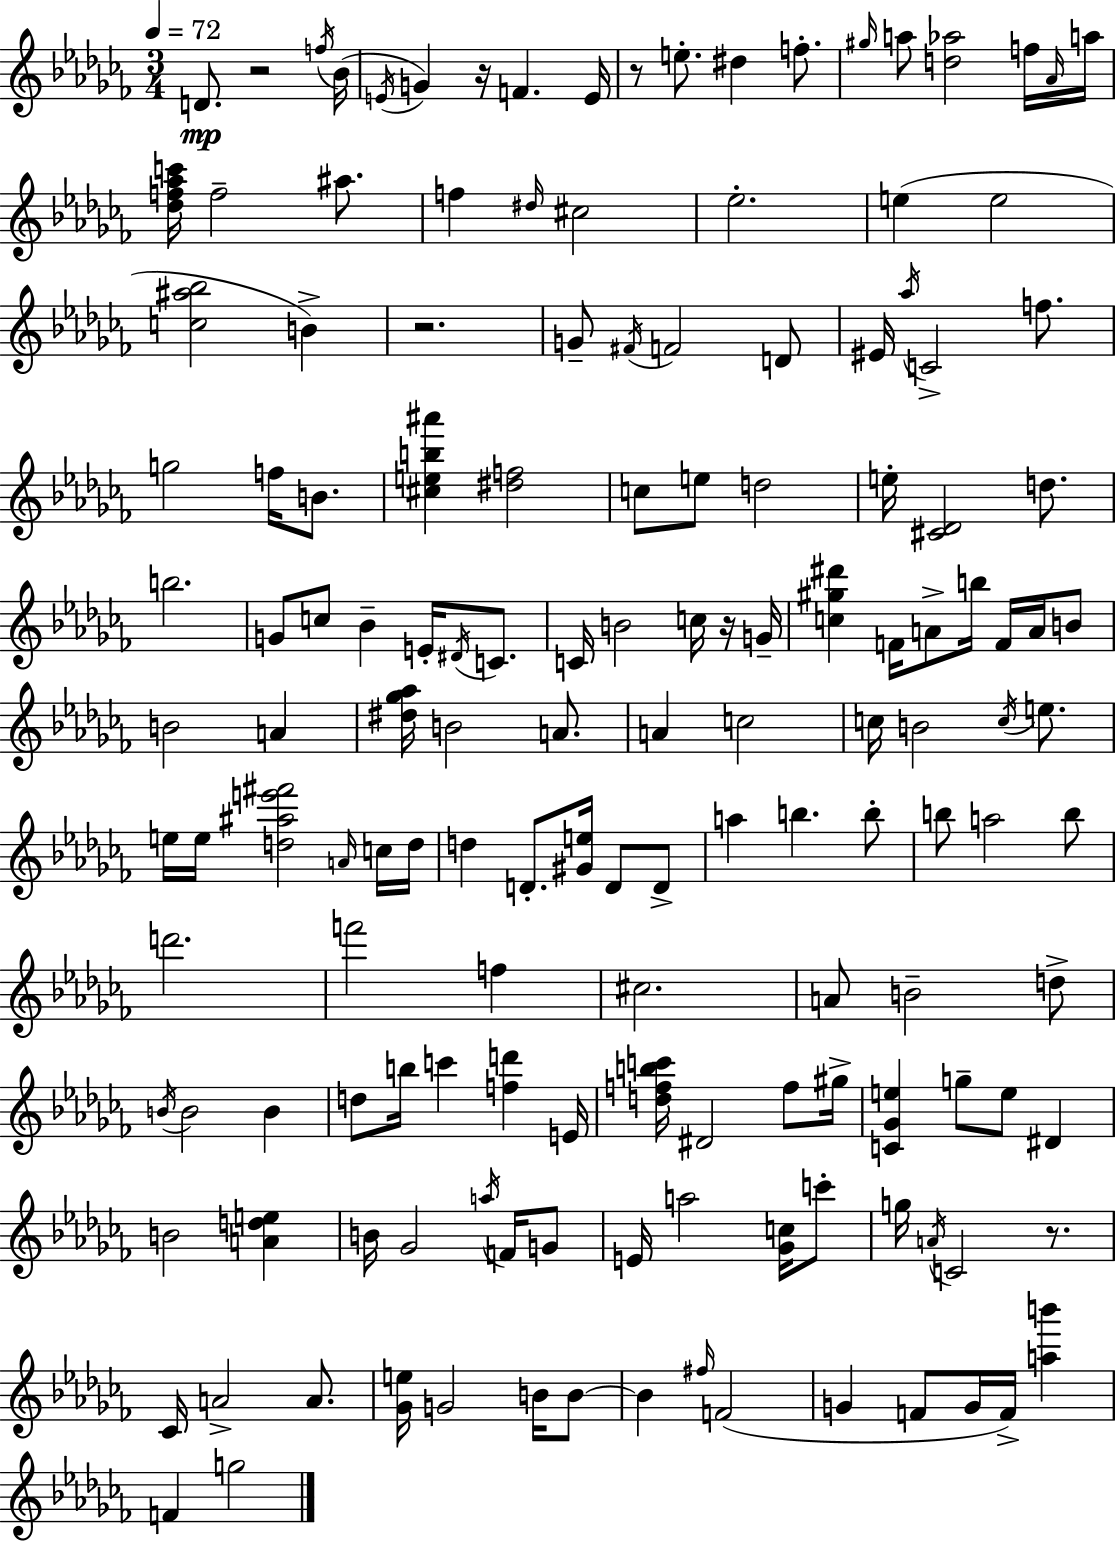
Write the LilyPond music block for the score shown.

{
  \clef treble
  \numericTimeSignature
  \time 3/4
  \key aes \minor
  \tempo 4 = 72
  d'8.\mp r2 \acciaccatura { f''16 } bes'16( | \acciaccatura { e'16 } g'4) r16 f'4. e'16 | r8 e''8.-. dis''4 f''8.-. | \grace { gis''16 } a''8 <d'' aes''>2 f''16 \grace { aes'16 } a''16 | \break <des'' f'' aes'' c'''>16 f''2-- ais''8. | f''4 \grace { dis''16 } cis''2 | ees''2.-. | e''4( e''2 | \break <c'' ais'' bes''>2 b'4->) | r2. | g'8-- \acciaccatura { fis'16 } f'2 d'8 | eis'16 \acciaccatura { aes''16 } c'2-> f''8. | \break g''2 f''16 b'8. | <cis'' e'' b'' ais'''>4 <dis'' f''>2 | c''8 e''8 d''2 | e''16-. <cis' des'>2 d''8. | \break b''2. | g'8 c''8 bes'4-- e'16-. \acciaccatura { dis'16 } c'8. | c'16 b'2 c''16 r16 g'16-- | <c'' gis'' dis'''>4 f'16 a'8-> b''16 f'16 a'16 b'8 | \break b'2 a'4 | <dis'' ges'' aes''>16 b'2 a'8. | a'4 c''2 | c''16 b'2 \acciaccatura { c''16 } e''8. | \break e''16 e''16 <d'' ais'' e''' fis'''>2 \grace { a'16 } c''16 d''16 | d''4 d'8.-. <gis' e''>16 d'8 d'8-> | a''4 b''4. b''8-. | b''8 a''2 b''8 | \break d'''2. | f'''2 f''4 | cis''2. | a'8 b'2-- d''8-> | \break \acciaccatura { b'16 } b'2 b'4 | d''8 b''16 c'''4 <f'' d'''>4 e'16 | <d'' f'' b'' c'''>16 dis'2 f''8 gis''16-> | <c' ges' e''>4 g''8-- e''8 dis'4 | \break b'2 <a' d'' e''>4 | b'16 ges'2 \acciaccatura { a''16 } f'16 g'8 | e'16 a''2 <ges' c''>16 c'''8-. | g''16 \acciaccatura { a'16 } c'2 r8. | \break ces'16 a'2-> a'8. | <ges' e''>16 g'2 b'16 b'8~ | b'4 \grace { fis''16 }( f'2 | g'4 f'8 g'16 f'16->) <a'' b'''>4 | \break f'4 g''2 | \bar "|."
}